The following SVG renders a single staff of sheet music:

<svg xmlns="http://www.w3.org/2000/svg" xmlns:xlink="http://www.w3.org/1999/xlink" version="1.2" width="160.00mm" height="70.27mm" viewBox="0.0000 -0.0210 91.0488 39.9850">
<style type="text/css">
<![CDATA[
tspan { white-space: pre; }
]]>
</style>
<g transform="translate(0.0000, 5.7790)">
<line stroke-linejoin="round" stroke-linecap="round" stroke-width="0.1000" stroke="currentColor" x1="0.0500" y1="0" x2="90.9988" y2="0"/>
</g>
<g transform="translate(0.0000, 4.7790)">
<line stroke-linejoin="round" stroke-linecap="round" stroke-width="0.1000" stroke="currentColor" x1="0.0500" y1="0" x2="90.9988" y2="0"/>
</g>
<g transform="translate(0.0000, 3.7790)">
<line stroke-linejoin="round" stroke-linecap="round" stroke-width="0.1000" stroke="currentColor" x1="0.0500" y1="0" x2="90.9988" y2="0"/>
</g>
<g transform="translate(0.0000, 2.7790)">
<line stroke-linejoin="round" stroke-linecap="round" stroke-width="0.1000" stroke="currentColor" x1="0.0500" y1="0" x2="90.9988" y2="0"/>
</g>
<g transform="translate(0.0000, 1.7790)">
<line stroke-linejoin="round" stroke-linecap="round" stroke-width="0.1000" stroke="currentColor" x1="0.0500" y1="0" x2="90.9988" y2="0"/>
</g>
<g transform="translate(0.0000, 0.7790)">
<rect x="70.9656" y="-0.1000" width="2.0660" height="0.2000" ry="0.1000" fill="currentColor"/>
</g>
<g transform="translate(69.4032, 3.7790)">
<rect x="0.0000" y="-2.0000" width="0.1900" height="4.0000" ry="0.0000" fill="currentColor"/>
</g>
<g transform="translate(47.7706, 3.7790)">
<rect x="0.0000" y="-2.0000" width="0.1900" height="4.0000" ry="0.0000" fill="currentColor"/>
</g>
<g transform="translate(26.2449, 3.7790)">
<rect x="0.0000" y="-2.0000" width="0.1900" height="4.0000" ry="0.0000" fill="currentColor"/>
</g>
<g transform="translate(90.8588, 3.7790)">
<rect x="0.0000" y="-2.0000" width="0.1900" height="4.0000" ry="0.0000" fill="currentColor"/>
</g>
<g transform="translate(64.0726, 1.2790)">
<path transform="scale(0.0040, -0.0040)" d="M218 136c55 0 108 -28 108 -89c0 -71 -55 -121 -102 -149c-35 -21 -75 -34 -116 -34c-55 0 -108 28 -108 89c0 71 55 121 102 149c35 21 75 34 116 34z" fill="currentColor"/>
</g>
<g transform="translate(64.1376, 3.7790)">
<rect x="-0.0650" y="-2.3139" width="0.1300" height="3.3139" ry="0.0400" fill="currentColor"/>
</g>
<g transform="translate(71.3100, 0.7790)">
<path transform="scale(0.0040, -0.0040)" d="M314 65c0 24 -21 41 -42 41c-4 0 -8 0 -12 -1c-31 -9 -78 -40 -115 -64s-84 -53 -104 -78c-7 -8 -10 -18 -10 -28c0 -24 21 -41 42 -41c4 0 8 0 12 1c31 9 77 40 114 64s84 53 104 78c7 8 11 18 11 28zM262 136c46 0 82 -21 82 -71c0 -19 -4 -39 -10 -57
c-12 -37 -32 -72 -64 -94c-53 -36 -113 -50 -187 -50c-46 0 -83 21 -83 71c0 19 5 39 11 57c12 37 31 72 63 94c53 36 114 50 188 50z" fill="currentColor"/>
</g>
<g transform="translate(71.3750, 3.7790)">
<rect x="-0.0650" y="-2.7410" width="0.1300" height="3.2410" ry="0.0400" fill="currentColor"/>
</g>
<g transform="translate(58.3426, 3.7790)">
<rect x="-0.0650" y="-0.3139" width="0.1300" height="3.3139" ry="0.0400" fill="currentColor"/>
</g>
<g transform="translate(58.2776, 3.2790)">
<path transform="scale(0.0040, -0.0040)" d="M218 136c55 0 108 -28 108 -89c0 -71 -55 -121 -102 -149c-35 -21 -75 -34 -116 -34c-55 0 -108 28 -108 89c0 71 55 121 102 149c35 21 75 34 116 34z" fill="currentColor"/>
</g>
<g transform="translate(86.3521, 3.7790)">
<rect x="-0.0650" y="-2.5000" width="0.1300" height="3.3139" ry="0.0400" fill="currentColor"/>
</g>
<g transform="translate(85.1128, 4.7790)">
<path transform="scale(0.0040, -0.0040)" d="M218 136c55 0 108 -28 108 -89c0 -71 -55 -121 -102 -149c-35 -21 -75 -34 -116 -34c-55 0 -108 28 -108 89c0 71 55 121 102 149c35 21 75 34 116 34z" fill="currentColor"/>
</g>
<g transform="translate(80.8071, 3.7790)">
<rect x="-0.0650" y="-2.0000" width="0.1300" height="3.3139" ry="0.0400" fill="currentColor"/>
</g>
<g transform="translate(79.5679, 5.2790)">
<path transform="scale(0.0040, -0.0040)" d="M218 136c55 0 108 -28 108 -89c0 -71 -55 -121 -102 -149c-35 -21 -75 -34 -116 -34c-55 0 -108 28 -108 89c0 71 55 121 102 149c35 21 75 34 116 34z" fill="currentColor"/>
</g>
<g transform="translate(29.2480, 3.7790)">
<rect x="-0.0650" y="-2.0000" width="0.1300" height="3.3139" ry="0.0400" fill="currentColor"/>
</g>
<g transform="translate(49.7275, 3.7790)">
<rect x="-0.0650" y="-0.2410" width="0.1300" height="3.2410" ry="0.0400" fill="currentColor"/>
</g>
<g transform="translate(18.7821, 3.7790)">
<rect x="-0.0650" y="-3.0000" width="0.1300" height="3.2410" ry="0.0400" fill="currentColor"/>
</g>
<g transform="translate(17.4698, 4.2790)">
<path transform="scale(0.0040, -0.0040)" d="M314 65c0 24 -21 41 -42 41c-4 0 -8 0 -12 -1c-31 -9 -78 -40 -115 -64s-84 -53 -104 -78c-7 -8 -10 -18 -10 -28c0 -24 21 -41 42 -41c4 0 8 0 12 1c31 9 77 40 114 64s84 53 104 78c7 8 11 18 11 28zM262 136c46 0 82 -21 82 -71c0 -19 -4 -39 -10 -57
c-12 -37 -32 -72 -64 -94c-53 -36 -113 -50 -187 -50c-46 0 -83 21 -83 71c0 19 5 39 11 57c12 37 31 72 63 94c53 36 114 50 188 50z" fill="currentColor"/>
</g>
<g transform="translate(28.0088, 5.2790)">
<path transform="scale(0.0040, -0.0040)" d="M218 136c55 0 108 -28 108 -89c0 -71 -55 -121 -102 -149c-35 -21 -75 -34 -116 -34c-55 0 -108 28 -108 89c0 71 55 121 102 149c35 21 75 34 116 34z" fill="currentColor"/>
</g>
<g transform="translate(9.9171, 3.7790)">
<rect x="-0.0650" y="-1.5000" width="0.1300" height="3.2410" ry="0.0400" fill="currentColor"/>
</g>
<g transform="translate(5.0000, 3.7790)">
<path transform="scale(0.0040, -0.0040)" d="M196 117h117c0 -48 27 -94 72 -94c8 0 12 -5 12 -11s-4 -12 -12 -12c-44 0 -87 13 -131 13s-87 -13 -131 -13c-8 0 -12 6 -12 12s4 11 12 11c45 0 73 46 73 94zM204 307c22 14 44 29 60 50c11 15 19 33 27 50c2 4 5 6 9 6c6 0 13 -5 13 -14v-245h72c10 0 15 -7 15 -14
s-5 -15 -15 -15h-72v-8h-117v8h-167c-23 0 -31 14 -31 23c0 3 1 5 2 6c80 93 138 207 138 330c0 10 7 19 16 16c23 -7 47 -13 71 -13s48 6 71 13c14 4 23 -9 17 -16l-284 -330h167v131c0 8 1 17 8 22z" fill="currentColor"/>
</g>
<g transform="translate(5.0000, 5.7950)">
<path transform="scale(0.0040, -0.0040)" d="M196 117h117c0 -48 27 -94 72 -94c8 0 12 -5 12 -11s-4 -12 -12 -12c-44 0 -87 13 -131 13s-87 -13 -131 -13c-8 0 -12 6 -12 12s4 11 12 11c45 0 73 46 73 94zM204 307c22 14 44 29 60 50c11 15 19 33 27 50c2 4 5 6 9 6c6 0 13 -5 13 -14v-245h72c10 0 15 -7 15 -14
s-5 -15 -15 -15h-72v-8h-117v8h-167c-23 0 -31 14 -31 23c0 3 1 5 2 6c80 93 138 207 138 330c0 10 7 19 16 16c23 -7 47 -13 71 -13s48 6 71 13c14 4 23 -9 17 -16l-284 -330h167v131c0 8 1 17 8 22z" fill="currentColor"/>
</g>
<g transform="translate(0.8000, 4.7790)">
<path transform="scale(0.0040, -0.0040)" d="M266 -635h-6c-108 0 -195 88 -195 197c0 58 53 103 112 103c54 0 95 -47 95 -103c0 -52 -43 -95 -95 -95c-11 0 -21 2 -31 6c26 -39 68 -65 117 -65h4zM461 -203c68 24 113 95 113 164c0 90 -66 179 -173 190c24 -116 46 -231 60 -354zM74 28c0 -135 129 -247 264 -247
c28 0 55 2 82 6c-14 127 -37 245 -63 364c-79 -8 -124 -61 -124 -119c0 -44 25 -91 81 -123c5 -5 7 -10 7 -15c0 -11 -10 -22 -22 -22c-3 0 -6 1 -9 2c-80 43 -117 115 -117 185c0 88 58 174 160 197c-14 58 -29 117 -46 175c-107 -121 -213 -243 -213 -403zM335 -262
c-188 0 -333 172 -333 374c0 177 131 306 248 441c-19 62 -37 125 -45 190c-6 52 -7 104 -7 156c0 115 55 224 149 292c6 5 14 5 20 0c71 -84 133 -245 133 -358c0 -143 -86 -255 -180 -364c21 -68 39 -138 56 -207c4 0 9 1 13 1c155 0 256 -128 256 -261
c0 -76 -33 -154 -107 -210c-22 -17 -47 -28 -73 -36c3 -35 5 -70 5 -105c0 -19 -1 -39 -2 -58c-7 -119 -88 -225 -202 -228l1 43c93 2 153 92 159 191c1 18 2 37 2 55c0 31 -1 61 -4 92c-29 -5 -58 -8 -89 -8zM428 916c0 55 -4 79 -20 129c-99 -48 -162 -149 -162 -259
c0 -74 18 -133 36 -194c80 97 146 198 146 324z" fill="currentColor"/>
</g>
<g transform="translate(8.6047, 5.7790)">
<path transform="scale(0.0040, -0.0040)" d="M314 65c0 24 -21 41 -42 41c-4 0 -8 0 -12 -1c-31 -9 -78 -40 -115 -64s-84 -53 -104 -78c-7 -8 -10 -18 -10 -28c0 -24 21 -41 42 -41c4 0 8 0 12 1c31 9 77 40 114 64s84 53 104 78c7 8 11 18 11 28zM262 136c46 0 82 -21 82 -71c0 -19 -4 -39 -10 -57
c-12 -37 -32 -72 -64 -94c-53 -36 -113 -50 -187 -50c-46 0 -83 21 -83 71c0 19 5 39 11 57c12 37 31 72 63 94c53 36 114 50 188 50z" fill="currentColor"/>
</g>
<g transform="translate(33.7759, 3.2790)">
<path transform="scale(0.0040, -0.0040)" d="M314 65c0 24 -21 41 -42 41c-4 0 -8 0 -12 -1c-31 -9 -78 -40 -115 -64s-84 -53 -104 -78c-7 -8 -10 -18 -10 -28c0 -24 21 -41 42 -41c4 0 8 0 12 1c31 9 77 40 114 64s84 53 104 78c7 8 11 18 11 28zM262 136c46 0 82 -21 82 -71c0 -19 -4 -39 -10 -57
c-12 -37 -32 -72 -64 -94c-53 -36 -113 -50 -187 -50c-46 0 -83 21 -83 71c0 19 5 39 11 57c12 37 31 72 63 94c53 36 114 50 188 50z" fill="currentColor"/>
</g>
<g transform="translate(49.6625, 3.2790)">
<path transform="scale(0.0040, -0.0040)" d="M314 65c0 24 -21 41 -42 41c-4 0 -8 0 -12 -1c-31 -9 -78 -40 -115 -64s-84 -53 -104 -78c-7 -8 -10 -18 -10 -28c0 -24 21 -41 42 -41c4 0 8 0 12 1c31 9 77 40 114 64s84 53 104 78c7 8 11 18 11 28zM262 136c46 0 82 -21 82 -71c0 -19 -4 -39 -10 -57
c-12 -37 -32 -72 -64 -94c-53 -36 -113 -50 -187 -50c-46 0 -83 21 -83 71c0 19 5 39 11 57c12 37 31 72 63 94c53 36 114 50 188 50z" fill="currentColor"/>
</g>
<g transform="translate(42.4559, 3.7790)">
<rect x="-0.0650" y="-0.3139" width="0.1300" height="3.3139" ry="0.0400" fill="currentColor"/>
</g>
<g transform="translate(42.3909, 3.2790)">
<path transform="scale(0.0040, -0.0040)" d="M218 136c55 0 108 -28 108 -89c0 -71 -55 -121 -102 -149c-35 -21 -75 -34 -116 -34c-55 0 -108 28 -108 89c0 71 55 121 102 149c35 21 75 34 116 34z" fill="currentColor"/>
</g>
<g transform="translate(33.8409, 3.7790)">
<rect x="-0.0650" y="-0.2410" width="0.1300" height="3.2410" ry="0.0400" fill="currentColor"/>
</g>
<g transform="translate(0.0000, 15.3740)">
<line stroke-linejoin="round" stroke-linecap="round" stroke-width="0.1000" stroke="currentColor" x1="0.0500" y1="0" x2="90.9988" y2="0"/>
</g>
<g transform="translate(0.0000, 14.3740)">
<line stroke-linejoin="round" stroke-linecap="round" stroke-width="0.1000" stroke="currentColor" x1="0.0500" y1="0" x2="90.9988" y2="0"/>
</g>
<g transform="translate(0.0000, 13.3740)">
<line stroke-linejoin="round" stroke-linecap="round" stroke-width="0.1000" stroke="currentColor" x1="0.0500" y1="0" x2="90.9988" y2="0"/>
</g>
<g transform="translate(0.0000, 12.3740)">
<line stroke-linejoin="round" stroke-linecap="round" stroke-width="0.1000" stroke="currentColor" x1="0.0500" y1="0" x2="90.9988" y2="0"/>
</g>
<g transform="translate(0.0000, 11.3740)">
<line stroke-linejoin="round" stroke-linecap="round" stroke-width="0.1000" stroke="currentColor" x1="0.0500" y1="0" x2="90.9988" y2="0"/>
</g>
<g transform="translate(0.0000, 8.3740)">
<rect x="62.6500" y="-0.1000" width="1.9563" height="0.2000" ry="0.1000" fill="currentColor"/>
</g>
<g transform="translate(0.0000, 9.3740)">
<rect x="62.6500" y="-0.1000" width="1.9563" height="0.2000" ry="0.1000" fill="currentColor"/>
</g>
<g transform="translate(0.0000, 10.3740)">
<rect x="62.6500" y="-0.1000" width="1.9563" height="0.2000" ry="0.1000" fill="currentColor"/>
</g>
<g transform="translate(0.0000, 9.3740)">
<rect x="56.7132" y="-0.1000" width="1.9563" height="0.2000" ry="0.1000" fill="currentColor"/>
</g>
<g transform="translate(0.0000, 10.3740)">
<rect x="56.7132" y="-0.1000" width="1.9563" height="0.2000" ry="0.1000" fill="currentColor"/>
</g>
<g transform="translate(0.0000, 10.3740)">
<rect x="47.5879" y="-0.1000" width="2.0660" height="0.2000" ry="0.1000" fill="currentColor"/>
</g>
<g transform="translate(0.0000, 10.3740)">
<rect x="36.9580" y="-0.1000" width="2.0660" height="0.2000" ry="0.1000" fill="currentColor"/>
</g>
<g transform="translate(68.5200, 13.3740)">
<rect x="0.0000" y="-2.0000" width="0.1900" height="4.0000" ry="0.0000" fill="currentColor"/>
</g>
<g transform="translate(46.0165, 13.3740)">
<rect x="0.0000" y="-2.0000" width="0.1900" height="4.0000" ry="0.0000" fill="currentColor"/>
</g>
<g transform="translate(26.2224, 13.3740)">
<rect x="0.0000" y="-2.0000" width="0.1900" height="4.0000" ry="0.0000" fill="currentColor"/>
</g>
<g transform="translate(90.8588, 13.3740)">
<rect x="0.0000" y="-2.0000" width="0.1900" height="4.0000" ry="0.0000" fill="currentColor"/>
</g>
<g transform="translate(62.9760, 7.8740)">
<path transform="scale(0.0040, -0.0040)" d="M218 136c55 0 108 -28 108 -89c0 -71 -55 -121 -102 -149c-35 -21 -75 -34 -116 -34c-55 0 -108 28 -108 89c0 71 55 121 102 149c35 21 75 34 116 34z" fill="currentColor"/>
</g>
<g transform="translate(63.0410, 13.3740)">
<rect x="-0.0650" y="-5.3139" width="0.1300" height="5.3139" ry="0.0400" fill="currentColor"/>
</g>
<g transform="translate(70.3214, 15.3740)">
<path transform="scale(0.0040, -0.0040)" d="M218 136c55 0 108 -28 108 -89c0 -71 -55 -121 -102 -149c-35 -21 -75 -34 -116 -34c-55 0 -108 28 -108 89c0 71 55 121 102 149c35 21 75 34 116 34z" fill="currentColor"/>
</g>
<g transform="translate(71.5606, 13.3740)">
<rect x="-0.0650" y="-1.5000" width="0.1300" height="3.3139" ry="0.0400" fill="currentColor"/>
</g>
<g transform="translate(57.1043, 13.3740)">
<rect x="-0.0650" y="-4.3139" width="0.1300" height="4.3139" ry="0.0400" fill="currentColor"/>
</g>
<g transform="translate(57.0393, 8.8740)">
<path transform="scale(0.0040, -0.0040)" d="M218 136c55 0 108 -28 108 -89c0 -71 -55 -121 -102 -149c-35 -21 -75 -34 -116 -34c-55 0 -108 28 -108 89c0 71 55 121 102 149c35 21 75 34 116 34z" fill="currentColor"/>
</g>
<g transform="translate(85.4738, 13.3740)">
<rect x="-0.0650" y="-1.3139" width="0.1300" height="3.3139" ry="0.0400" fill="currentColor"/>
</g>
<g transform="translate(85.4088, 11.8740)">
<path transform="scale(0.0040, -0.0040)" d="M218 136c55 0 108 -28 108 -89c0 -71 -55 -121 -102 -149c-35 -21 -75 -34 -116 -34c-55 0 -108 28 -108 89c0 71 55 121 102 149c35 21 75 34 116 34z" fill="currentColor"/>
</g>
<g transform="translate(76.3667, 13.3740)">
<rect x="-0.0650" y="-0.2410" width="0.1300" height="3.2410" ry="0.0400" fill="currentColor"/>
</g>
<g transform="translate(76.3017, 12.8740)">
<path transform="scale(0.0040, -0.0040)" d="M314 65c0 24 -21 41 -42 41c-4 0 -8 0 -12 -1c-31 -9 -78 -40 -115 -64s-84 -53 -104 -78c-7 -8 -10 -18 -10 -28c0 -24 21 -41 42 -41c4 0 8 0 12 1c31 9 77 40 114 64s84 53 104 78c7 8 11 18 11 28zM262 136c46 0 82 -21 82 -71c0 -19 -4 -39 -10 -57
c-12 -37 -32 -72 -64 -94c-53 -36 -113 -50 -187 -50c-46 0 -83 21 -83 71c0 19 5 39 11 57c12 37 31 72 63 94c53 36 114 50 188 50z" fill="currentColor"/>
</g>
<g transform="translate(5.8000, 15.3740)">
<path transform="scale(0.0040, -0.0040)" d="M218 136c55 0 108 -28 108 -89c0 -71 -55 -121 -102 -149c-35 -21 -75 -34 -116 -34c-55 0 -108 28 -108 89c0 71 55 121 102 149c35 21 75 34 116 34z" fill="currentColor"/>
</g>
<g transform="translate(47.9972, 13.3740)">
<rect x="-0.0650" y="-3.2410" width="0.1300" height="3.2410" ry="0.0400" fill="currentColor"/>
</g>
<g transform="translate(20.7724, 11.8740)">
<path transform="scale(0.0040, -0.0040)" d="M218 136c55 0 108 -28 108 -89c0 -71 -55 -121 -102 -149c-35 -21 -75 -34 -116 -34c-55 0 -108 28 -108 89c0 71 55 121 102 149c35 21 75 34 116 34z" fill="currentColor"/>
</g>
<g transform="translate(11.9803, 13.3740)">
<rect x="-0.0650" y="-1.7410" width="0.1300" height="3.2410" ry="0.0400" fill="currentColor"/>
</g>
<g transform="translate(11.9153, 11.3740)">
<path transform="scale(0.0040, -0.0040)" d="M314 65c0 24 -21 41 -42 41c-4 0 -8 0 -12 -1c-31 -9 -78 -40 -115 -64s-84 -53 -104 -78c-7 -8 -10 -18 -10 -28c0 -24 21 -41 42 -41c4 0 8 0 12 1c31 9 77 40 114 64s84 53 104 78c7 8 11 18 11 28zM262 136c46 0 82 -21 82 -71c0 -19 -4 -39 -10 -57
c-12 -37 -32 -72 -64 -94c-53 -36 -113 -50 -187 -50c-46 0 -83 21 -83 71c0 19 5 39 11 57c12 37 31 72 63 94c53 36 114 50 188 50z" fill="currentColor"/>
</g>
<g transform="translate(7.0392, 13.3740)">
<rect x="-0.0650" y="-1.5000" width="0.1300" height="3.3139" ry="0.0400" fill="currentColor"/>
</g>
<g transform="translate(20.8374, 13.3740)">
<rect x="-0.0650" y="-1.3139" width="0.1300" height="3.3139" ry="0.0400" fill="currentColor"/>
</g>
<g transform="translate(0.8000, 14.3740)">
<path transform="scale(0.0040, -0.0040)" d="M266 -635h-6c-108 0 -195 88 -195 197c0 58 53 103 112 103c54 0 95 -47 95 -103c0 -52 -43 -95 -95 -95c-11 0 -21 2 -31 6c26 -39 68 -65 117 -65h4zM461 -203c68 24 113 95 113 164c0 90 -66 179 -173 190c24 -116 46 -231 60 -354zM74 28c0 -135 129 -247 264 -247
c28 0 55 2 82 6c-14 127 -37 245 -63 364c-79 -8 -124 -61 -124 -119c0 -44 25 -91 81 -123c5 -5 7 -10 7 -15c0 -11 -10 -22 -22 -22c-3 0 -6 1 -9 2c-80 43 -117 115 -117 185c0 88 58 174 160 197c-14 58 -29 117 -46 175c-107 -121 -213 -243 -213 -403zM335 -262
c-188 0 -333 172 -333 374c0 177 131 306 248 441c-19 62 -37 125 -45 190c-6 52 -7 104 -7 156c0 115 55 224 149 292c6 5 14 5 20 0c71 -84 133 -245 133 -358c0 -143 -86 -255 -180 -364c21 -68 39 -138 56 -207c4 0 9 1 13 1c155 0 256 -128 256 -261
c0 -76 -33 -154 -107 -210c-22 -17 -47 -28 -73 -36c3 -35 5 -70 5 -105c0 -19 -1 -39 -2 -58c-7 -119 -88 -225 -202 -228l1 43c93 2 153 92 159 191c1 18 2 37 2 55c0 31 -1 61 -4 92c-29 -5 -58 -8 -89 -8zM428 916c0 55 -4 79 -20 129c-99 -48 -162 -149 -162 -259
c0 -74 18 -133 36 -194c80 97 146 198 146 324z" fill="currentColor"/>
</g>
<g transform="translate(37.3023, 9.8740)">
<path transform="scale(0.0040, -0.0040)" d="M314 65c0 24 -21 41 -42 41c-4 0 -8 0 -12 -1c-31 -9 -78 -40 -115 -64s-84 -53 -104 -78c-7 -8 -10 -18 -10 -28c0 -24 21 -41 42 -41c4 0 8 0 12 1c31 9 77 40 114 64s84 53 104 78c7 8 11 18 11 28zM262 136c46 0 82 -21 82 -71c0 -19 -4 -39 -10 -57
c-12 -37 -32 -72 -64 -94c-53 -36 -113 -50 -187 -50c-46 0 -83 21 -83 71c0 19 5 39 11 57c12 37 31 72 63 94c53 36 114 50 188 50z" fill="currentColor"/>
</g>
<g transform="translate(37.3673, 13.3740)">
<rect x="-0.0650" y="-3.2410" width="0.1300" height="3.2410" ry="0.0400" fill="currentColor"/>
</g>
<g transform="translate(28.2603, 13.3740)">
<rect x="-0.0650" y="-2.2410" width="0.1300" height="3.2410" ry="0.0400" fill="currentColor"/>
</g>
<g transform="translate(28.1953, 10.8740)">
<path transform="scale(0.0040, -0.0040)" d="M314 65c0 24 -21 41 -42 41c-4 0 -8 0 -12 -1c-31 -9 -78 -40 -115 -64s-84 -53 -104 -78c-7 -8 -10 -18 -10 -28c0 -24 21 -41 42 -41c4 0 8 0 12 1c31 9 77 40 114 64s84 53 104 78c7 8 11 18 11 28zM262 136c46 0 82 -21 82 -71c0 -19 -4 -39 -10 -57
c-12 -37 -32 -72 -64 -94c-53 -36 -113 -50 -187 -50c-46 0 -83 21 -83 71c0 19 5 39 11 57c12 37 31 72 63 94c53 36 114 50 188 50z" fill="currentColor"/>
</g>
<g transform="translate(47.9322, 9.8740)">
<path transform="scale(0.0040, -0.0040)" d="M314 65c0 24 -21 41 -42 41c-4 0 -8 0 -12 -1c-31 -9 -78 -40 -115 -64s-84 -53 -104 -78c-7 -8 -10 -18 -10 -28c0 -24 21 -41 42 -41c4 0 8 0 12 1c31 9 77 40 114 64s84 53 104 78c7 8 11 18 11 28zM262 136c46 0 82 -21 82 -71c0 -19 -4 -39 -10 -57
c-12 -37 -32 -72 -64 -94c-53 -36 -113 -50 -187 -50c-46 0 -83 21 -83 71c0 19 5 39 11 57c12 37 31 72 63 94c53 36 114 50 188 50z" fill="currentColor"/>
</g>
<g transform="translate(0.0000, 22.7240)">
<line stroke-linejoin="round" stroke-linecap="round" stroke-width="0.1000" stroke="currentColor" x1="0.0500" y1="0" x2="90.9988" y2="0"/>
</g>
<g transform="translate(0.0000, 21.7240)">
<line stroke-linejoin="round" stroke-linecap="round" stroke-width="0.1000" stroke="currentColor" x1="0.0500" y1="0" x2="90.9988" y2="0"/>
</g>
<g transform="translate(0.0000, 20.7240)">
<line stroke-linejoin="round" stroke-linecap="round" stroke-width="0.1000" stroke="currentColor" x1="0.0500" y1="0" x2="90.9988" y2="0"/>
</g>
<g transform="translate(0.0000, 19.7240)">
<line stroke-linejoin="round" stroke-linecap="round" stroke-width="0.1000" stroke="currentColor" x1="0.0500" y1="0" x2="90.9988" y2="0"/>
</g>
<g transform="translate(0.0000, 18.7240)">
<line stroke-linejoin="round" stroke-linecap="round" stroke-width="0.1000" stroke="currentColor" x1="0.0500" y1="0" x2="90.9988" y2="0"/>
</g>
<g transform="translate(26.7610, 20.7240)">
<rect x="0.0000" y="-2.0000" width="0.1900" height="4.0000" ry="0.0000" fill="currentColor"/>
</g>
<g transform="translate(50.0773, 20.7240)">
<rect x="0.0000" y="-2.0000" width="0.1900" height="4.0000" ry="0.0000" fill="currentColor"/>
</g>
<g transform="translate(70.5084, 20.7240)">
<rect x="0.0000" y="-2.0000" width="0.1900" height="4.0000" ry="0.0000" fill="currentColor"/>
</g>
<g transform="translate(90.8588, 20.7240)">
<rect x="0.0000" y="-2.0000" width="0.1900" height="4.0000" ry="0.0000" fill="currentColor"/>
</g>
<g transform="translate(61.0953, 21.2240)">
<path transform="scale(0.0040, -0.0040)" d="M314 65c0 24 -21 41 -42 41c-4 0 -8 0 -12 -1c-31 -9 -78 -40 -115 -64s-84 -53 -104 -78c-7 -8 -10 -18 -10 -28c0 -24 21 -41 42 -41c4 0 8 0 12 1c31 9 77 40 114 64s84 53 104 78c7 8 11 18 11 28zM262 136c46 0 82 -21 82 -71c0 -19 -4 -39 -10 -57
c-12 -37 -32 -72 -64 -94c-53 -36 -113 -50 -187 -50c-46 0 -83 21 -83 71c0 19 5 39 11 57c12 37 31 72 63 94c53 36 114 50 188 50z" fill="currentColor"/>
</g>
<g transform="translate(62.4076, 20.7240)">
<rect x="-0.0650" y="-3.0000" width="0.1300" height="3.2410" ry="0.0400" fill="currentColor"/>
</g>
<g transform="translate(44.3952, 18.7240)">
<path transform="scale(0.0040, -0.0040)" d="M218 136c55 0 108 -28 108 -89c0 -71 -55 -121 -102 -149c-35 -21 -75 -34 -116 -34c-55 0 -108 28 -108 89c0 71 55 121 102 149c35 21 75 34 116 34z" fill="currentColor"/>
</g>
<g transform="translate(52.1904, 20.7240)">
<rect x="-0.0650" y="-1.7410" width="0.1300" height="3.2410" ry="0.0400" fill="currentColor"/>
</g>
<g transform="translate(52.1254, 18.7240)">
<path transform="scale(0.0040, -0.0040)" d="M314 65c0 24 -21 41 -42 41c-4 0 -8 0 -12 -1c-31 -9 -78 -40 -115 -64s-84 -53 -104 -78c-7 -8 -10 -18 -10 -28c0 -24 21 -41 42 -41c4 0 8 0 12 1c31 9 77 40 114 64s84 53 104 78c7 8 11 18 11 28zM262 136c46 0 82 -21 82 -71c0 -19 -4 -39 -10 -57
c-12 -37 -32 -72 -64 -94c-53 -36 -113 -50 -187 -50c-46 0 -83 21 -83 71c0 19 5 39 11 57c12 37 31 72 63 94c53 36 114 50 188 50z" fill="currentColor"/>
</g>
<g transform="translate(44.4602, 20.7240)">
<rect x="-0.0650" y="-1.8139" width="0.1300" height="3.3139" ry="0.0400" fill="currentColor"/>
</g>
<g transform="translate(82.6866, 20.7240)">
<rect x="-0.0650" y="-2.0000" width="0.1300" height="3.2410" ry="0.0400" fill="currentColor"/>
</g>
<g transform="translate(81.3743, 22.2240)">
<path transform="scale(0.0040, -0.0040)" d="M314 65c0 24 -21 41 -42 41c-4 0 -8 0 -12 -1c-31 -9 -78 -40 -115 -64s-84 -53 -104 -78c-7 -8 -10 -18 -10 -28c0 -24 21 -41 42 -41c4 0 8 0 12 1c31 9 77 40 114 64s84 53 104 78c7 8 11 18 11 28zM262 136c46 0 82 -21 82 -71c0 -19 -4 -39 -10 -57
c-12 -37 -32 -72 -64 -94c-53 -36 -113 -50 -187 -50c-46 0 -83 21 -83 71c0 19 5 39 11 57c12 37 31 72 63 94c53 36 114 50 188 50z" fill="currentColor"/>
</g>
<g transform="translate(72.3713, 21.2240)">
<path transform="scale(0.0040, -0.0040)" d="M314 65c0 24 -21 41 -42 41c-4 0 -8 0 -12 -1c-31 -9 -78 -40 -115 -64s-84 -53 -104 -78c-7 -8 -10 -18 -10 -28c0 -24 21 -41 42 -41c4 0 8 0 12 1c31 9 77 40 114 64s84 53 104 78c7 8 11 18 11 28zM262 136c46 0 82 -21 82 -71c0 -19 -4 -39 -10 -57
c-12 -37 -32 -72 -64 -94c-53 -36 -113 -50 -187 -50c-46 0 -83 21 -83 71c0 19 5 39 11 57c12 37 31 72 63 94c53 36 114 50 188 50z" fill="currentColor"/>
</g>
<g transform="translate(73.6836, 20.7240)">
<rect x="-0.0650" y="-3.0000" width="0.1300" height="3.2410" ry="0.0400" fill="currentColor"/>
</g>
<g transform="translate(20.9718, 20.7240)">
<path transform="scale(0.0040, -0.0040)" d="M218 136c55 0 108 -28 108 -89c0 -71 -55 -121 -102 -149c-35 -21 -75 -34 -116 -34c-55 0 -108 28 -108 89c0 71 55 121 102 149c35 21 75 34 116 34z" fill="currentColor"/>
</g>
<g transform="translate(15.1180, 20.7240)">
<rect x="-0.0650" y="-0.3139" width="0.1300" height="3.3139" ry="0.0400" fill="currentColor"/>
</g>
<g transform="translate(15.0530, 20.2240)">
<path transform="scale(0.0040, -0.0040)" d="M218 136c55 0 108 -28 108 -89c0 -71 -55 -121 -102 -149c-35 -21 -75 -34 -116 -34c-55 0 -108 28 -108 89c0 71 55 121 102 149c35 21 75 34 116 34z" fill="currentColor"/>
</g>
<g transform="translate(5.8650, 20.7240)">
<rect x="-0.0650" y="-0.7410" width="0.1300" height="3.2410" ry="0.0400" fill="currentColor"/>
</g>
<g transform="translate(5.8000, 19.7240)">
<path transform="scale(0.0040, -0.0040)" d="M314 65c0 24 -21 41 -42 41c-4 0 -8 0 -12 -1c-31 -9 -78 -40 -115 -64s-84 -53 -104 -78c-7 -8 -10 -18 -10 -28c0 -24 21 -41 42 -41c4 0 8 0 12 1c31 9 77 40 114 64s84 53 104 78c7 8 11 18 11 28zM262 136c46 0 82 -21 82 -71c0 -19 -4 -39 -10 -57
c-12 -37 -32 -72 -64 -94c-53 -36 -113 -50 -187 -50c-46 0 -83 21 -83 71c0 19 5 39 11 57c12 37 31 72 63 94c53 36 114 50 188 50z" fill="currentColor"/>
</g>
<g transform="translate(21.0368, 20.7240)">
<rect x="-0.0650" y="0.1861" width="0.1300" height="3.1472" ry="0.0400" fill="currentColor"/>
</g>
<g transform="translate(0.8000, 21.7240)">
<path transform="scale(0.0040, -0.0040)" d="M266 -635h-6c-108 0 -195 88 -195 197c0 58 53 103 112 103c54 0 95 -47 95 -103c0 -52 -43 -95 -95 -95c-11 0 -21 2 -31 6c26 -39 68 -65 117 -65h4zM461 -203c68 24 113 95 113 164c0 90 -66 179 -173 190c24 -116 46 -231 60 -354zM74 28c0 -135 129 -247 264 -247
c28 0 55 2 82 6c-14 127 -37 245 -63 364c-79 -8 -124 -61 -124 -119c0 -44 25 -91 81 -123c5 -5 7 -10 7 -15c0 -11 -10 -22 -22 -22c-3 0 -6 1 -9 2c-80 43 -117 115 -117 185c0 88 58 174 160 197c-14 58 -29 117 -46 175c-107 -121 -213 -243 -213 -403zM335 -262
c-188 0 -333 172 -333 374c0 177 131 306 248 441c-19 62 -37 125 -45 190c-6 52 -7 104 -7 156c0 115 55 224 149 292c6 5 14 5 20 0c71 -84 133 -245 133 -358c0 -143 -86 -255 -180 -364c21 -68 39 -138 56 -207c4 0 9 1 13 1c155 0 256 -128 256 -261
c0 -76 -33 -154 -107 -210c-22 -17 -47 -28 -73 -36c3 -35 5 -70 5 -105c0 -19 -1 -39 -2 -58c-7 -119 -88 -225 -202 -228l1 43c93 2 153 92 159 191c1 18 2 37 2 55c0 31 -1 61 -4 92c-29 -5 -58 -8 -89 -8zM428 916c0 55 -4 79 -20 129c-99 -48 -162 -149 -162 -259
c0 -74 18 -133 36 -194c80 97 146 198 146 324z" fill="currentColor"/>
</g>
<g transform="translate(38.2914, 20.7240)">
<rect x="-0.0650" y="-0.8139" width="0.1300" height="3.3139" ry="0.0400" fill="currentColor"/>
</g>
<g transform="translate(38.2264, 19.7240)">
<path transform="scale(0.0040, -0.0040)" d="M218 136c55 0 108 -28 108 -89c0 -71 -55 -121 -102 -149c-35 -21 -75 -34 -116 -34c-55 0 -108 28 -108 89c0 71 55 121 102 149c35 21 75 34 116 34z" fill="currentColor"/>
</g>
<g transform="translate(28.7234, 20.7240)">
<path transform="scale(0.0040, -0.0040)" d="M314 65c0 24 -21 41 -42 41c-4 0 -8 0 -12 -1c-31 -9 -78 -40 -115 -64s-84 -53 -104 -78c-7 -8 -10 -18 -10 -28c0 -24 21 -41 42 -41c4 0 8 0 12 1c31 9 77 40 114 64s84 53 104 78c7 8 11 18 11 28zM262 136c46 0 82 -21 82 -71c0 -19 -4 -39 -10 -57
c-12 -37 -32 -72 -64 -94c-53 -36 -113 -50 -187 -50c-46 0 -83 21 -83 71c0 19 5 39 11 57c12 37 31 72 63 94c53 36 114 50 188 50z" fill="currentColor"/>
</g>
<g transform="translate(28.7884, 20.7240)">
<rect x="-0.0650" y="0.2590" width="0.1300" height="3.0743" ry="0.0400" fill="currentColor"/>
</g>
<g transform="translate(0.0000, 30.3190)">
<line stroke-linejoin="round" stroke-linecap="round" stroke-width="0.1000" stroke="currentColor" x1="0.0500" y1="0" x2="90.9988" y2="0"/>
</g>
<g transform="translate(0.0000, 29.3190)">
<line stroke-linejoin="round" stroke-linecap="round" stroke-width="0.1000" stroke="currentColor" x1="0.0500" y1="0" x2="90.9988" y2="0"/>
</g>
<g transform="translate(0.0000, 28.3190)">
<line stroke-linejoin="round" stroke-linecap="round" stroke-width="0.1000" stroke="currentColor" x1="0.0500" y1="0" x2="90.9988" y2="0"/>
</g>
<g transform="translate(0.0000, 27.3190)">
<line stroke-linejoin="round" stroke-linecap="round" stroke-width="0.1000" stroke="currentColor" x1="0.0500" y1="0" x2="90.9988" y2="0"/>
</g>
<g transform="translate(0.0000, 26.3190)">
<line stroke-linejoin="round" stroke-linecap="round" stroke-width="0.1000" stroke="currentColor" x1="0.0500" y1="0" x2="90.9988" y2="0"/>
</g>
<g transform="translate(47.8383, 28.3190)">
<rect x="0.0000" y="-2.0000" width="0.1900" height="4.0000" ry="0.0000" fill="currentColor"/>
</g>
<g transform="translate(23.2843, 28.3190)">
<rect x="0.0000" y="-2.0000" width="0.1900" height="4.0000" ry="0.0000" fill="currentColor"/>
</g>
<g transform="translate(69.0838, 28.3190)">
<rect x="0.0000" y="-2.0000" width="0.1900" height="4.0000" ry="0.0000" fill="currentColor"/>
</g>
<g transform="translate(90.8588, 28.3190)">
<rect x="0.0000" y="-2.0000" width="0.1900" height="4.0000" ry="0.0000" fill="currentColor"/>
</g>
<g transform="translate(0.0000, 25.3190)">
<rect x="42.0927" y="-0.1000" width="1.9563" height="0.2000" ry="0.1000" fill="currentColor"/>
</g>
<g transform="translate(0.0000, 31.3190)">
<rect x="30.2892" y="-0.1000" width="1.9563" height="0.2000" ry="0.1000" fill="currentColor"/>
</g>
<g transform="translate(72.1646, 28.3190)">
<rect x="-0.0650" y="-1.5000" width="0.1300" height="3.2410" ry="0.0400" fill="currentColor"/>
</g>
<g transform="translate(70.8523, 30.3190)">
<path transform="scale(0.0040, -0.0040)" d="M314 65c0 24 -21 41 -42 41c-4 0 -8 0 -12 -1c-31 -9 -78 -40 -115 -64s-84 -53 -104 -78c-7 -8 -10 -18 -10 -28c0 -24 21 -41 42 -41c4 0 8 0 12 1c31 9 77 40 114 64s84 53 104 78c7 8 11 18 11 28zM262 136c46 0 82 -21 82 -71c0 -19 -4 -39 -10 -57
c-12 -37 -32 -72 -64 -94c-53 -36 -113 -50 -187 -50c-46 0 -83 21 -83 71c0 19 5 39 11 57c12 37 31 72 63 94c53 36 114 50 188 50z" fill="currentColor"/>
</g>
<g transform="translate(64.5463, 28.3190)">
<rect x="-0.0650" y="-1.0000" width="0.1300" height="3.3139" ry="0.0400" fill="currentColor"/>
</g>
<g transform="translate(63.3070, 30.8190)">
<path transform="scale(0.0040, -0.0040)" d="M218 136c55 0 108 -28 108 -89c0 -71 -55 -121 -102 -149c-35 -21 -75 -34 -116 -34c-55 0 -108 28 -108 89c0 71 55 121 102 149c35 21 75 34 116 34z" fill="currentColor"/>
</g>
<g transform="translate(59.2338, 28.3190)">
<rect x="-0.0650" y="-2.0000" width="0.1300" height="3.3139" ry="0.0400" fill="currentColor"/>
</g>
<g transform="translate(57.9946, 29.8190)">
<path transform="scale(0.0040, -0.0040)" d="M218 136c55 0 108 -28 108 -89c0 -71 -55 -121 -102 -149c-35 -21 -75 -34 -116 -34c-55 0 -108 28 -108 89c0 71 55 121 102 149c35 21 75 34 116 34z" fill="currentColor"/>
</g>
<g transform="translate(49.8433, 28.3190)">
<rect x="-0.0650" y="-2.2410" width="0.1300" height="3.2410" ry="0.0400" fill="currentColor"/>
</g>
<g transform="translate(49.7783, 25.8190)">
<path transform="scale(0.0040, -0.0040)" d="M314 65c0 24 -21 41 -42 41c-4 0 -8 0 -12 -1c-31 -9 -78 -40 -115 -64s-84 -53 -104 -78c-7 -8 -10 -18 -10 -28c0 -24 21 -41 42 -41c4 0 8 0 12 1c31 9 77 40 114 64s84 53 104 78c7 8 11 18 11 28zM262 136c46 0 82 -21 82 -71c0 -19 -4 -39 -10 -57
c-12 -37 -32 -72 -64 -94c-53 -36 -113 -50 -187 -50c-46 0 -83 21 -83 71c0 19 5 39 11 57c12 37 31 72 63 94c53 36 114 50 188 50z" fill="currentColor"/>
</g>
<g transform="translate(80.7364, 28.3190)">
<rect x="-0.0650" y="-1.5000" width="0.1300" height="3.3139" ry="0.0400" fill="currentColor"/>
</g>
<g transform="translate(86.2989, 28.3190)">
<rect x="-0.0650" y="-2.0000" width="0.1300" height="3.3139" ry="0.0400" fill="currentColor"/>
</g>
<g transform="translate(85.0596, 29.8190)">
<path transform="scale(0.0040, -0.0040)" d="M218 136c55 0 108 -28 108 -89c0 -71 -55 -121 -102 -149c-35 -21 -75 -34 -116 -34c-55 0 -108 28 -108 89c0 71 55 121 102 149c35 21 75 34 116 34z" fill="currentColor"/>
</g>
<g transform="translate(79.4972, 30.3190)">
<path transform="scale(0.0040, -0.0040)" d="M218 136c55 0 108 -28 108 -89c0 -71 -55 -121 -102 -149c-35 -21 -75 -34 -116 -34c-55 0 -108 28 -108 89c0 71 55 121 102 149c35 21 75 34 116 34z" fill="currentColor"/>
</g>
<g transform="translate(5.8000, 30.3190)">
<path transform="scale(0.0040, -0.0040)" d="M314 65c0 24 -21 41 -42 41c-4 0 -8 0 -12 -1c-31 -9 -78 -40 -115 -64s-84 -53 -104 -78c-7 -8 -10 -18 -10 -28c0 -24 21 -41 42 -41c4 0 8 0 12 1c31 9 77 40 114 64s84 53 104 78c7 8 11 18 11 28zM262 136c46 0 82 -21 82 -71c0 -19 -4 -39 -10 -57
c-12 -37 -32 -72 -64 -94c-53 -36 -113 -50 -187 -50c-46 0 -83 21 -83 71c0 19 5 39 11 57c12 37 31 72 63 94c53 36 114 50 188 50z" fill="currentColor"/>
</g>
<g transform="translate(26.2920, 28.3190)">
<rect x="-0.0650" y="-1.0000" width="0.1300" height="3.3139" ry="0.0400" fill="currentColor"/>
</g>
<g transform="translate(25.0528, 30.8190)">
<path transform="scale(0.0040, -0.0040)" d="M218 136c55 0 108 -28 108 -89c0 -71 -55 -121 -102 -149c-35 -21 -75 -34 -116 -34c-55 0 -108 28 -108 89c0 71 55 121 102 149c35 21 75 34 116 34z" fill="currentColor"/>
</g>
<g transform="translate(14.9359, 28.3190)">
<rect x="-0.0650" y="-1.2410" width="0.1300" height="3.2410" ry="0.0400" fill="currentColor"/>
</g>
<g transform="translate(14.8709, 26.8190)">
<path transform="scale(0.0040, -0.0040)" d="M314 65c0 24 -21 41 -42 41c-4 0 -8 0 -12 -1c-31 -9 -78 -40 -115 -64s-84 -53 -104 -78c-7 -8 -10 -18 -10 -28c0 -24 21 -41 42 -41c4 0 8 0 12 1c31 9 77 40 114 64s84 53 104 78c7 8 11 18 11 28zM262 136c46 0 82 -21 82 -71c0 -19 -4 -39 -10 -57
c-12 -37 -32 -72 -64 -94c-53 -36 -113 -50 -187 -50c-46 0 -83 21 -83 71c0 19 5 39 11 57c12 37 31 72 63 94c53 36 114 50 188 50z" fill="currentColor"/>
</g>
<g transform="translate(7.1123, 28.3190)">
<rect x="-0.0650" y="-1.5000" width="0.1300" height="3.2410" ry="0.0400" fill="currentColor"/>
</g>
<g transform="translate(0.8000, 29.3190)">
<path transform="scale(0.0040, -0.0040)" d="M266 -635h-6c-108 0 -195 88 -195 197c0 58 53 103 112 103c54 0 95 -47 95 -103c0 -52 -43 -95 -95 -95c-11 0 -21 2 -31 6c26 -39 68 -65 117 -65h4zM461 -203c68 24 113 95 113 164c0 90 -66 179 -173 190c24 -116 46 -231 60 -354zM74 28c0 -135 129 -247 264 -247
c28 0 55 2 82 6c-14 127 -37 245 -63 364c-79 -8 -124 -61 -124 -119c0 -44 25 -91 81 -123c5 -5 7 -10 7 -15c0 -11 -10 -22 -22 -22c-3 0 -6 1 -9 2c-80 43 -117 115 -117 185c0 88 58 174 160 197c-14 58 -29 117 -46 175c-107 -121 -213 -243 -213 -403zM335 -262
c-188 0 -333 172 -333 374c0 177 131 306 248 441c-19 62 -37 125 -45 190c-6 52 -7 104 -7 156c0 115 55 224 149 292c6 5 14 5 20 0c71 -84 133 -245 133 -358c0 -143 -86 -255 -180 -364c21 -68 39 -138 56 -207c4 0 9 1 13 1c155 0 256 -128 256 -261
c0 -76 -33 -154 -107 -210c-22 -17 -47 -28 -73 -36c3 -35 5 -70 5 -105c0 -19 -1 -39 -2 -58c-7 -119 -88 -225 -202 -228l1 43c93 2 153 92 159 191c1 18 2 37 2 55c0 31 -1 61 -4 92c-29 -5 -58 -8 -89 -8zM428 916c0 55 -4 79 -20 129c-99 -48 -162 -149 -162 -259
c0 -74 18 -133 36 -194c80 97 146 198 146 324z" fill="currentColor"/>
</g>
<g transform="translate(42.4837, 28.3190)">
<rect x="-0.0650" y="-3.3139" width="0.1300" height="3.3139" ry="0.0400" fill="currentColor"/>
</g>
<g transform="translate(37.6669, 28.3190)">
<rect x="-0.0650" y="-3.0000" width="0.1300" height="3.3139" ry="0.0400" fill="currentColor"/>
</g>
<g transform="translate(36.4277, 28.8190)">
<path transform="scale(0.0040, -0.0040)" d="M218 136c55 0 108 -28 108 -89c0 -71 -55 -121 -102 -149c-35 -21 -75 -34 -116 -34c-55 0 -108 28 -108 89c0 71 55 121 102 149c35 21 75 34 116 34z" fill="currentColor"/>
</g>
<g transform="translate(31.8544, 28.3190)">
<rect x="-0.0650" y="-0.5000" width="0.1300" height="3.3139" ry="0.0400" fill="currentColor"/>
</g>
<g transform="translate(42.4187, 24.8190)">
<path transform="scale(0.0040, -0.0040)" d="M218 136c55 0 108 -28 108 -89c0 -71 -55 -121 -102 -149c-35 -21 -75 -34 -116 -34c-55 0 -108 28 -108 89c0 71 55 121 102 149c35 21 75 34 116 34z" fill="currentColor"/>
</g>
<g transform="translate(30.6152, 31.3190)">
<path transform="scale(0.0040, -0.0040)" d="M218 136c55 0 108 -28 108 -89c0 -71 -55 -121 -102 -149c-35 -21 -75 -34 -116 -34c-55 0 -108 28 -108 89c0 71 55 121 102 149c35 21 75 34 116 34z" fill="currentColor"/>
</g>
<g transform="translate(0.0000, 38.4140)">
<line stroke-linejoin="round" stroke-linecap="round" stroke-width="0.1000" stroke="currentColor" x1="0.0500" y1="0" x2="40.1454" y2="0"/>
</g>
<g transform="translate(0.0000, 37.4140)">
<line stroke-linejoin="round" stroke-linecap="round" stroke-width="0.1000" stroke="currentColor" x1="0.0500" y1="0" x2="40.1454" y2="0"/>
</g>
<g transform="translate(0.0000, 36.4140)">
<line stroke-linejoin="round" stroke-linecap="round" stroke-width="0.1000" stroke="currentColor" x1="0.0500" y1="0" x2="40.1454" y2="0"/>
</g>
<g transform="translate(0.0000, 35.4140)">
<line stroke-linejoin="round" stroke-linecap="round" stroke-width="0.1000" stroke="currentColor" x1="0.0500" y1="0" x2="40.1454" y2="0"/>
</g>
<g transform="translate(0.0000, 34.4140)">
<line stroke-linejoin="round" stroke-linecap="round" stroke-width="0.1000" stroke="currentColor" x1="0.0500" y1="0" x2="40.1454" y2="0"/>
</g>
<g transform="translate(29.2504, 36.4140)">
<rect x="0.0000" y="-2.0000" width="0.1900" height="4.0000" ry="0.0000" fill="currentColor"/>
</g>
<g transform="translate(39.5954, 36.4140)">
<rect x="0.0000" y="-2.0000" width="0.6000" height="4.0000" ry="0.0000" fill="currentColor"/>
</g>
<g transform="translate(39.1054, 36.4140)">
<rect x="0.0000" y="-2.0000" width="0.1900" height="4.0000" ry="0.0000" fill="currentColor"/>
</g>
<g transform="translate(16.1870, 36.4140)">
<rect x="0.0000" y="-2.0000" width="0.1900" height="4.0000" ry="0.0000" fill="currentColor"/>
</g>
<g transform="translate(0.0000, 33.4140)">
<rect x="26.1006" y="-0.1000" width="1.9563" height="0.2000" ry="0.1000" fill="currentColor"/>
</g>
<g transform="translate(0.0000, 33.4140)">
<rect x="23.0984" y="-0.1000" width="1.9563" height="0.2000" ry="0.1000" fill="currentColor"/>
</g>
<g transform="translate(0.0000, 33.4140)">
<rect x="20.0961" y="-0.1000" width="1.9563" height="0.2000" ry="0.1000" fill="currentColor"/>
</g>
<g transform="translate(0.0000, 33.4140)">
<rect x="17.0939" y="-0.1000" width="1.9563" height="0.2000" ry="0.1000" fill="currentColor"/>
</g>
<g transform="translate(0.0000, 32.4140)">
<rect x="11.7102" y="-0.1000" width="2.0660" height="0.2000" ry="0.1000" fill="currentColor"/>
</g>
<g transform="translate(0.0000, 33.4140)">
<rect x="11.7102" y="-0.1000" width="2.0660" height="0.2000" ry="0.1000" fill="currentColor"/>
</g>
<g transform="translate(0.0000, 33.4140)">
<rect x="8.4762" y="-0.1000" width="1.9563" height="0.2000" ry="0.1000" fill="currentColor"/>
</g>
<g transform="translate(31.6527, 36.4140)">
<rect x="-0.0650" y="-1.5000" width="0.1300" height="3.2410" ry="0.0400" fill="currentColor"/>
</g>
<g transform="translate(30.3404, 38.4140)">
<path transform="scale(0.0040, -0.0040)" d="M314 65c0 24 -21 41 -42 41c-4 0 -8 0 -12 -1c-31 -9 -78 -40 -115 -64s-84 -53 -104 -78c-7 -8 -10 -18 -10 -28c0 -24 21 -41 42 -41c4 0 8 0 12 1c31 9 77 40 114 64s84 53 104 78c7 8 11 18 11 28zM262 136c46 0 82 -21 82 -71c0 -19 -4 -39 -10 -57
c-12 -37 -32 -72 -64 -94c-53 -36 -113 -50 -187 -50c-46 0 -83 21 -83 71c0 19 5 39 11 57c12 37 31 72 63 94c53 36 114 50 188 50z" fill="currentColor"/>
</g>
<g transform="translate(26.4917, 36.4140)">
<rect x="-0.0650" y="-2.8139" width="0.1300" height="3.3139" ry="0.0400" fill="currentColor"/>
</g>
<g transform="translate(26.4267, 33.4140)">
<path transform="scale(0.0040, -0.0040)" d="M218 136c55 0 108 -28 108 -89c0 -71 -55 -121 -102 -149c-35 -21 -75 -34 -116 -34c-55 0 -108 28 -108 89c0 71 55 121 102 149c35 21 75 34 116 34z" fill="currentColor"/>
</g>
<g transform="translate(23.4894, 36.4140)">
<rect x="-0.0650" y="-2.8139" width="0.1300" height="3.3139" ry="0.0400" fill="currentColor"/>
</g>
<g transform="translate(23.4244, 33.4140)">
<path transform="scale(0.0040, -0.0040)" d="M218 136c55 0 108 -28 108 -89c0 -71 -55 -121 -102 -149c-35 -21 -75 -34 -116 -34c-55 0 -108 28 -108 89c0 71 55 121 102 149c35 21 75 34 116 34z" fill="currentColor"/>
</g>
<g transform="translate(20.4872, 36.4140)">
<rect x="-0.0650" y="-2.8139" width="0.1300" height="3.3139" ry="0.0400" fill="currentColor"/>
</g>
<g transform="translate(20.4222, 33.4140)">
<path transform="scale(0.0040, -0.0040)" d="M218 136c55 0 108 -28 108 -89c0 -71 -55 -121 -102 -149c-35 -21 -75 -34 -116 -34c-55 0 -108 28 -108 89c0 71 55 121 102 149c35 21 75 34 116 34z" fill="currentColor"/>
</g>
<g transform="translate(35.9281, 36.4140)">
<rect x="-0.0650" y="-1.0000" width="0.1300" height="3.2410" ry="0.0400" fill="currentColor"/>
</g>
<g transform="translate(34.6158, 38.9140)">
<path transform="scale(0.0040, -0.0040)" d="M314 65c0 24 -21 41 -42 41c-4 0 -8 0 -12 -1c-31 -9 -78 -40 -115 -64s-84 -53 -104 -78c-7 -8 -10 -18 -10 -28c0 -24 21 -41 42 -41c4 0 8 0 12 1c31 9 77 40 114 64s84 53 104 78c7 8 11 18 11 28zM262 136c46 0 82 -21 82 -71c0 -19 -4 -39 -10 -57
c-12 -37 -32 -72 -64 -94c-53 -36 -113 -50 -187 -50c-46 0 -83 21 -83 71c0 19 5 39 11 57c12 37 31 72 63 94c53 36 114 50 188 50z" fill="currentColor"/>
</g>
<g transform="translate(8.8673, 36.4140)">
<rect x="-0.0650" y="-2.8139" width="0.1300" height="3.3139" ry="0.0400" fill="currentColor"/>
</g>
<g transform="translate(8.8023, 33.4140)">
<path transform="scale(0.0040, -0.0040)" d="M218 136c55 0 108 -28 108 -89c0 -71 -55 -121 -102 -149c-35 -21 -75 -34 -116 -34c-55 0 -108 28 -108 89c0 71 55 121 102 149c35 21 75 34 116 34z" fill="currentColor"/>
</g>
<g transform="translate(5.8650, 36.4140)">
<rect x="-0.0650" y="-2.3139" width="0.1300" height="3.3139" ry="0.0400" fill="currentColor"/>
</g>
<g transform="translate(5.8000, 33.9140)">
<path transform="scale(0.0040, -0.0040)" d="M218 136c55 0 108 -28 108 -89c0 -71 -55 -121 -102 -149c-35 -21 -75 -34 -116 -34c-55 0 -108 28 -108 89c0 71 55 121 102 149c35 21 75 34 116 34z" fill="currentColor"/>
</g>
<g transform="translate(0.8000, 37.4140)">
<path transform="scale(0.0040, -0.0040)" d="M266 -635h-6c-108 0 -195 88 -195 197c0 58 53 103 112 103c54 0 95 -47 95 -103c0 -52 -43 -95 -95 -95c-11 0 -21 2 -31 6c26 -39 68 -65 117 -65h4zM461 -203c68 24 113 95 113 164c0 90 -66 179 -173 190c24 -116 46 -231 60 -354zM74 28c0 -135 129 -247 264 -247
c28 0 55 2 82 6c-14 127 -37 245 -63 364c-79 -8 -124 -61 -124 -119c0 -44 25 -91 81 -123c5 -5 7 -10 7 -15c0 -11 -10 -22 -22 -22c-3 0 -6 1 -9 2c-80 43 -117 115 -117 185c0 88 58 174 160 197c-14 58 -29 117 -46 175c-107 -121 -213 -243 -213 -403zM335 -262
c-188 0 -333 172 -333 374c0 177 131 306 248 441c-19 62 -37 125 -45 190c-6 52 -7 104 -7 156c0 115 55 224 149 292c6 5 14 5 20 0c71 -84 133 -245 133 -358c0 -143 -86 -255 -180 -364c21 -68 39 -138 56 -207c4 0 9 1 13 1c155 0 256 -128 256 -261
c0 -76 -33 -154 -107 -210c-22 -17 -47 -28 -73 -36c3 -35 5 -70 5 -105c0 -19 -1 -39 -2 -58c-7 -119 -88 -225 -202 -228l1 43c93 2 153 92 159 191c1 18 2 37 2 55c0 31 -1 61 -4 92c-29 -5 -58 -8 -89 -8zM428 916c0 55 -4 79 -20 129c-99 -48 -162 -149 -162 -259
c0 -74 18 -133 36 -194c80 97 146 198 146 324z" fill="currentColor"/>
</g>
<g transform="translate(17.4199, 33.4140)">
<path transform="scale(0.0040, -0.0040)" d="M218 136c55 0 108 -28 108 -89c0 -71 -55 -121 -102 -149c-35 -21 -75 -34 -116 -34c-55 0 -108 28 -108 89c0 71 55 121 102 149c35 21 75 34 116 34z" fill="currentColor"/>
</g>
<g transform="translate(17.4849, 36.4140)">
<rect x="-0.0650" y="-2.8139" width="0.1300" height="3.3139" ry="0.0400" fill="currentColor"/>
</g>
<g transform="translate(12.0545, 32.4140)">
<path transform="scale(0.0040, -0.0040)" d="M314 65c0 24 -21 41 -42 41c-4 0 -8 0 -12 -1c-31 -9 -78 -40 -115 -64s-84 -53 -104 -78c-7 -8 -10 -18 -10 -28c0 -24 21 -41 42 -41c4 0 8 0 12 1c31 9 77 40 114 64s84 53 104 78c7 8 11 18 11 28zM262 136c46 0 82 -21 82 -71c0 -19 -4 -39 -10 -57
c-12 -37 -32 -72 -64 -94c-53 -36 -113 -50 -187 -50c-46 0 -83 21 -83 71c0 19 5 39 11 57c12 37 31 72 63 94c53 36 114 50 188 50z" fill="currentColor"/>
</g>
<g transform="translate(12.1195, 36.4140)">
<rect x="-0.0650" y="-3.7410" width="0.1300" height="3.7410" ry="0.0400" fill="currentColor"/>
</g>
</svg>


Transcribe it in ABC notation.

X:1
T:
M:4/4
L:1/8
K:C
E4 A4 | F2 c4 c2 | c4 c2 g2 | a4 F2 G2 |
E2 f4 e2 | g4 b4 | b4 d'2 f'2 | E2 c4 e2 |
d4 c2 B2 | B4 d2 f2 | f4 A4 | A4 F4 |
E4 e4 | D2 C2 A2 b2 | g4 F2 D2 | E4 E2 F2 |
g2 a2 c'4 | a2 a2 a2 a2 | E4 D4 |]